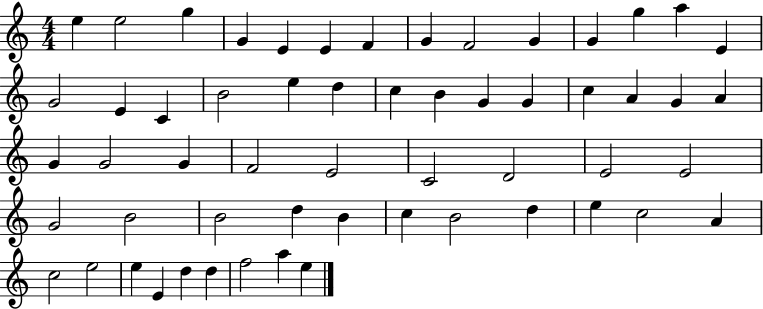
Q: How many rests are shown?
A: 0